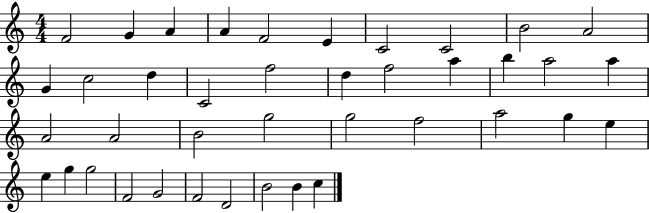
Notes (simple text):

F4/h G4/q A4/q A4/q F4/h E4/q C4/h C4/h B4/h A4/h G4/q C5/h D5/q C4/h F5/h D5/q F5/h A5/q B5/q A5/h A5/q A4/h A4/h B4/h G5/h G5/h F5/h A5/h G5/q E5/q E5/q G5/q G5/h F4/h G4/h F4/h D4/h B4/h B4/q C5/q